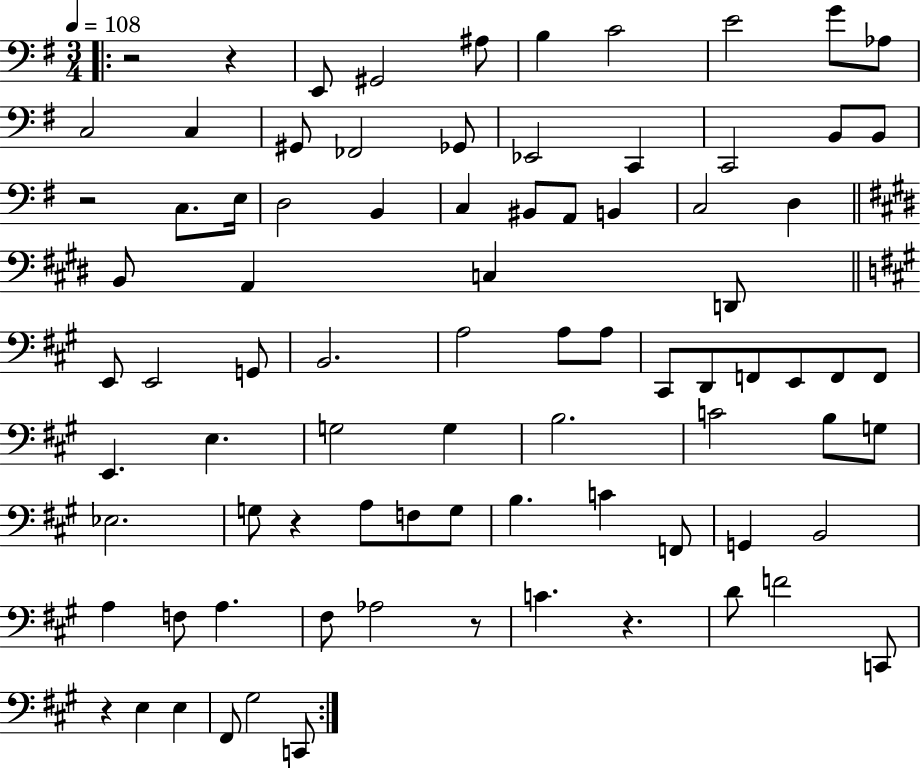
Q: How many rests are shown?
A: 7